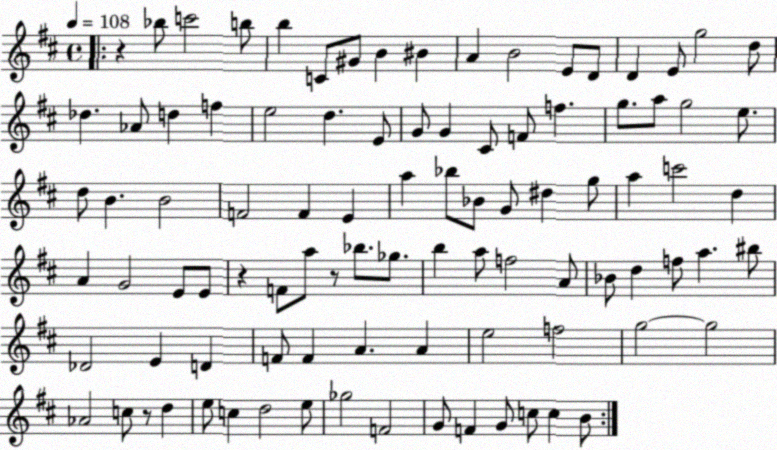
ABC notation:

X:1
T:
M:C
L:1/8
Q:1/4=108
K:D
|: z2 _b =c'4 =b | b2 =C ^G B2 ^B2 | A2 B4 E D | D2 E g4 d |
_d3 _A =d2 =f2 | e4 d3 E | G G2 C =F =f3 | g3/2 a g4 e3/2 |
d B3 B4 | =F4 =F2 E2 | a2 _b _B G ^d2 g | a2 =c'4 d2 |
A2 G4 E E | z2 =F a z _b3/2 _g3/2 | b2 a =f4 A | _B d2 =f a3 ^b |
_D4 E2 =D2 | =F =F2 A3 A2 | e4 =f4 | g4- g4 |
_A4 =c z d2 | e =c2 d4 e | _g4 =F4 | G =F2 G =c =c2 B :|